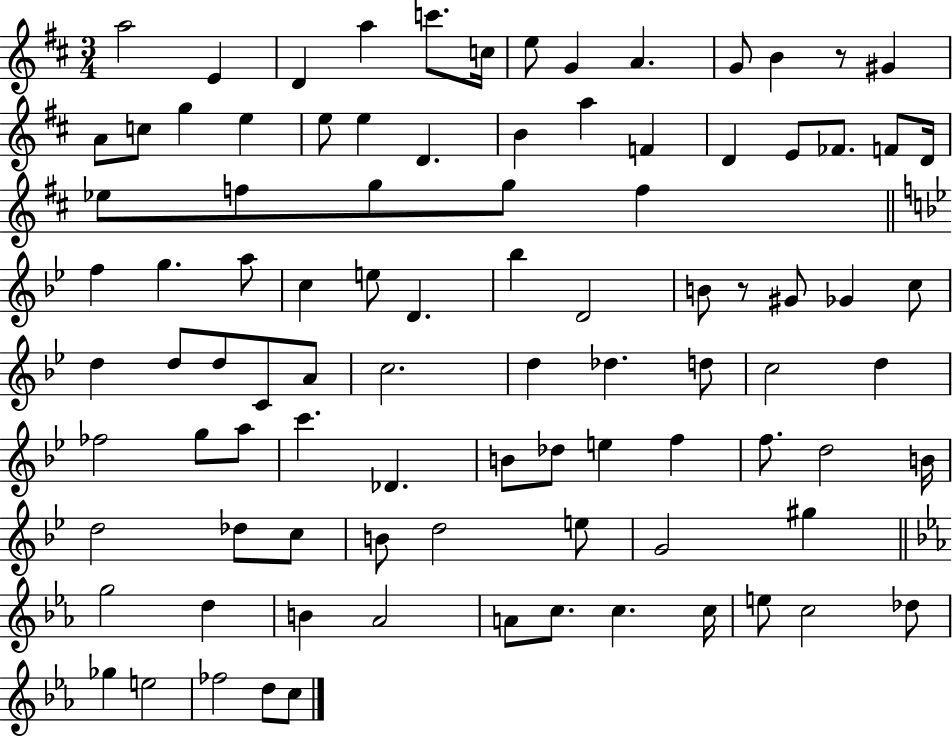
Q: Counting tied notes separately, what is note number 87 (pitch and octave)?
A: Gb5